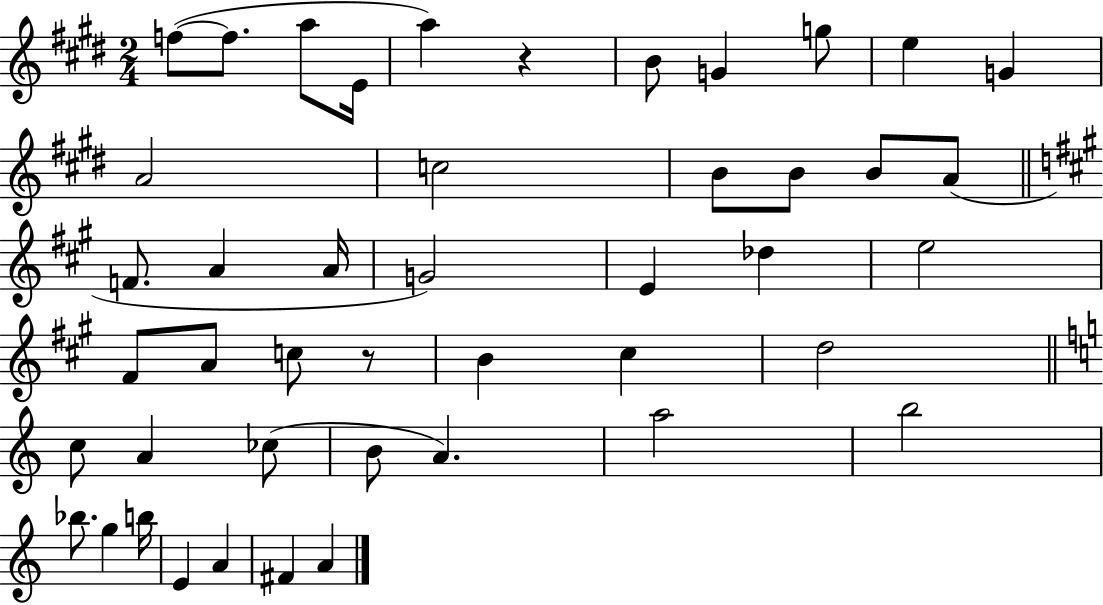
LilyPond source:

{
  \clef treble
  \numericTimeSignature
  \time 2/4
  \key e \major
  f''8~( f''8. a''8 e'16 | a''4) r4 | b'8 g'4 g''8 | e''4 g'4 | \break a'2 | c''2 | b'8 b'8 b'8 a'8( | \bar "||" \break \key a \major f'8. a'4 a'16 | g'2) | e'4 des''4 | e''2 | \break fis'8 a'8 c''8 r8 | b'4 cis''4 | d''2 | \bar "||" \break \key a \minor c''8 a'4 ces''8( | b'8 a'4.) | a''2 | b''2 | \break bes''8. g''4 b''16 | e'4 a'4 | fis'4 a'4 | \bar "|."
}